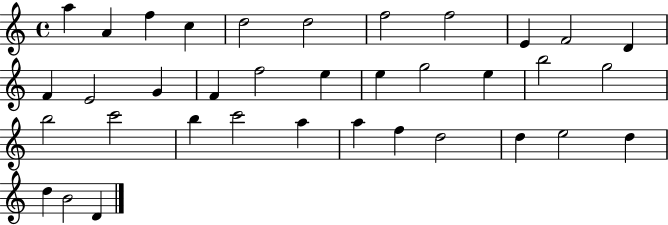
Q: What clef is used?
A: treble